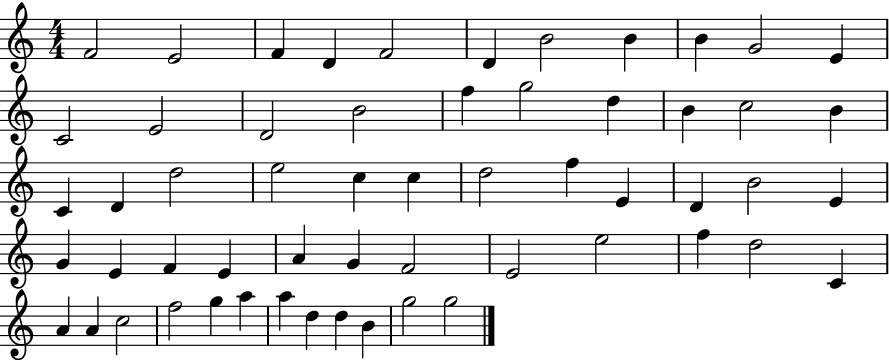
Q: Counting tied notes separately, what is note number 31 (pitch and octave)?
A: D4